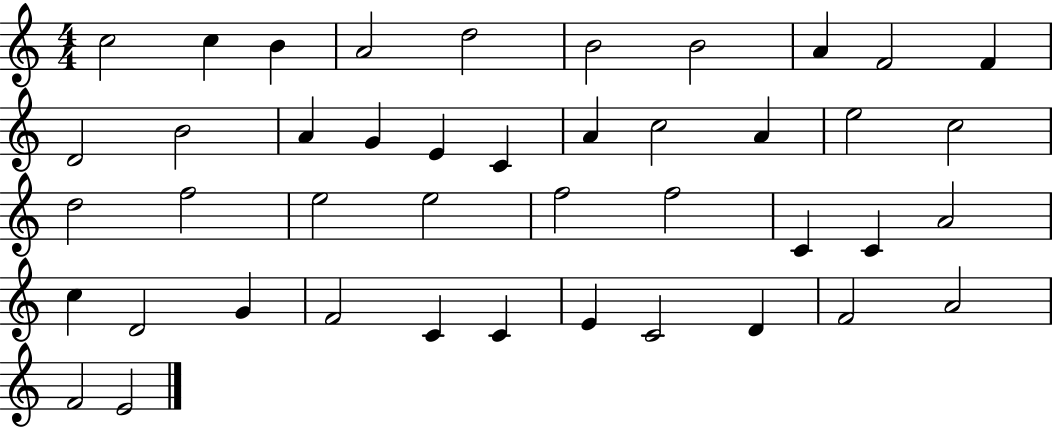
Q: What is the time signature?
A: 4/4